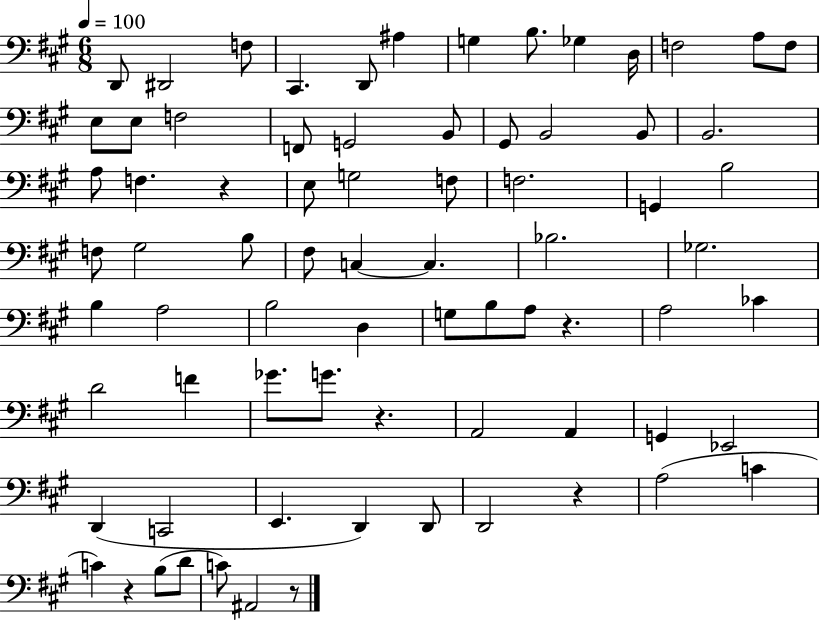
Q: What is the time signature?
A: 6/8